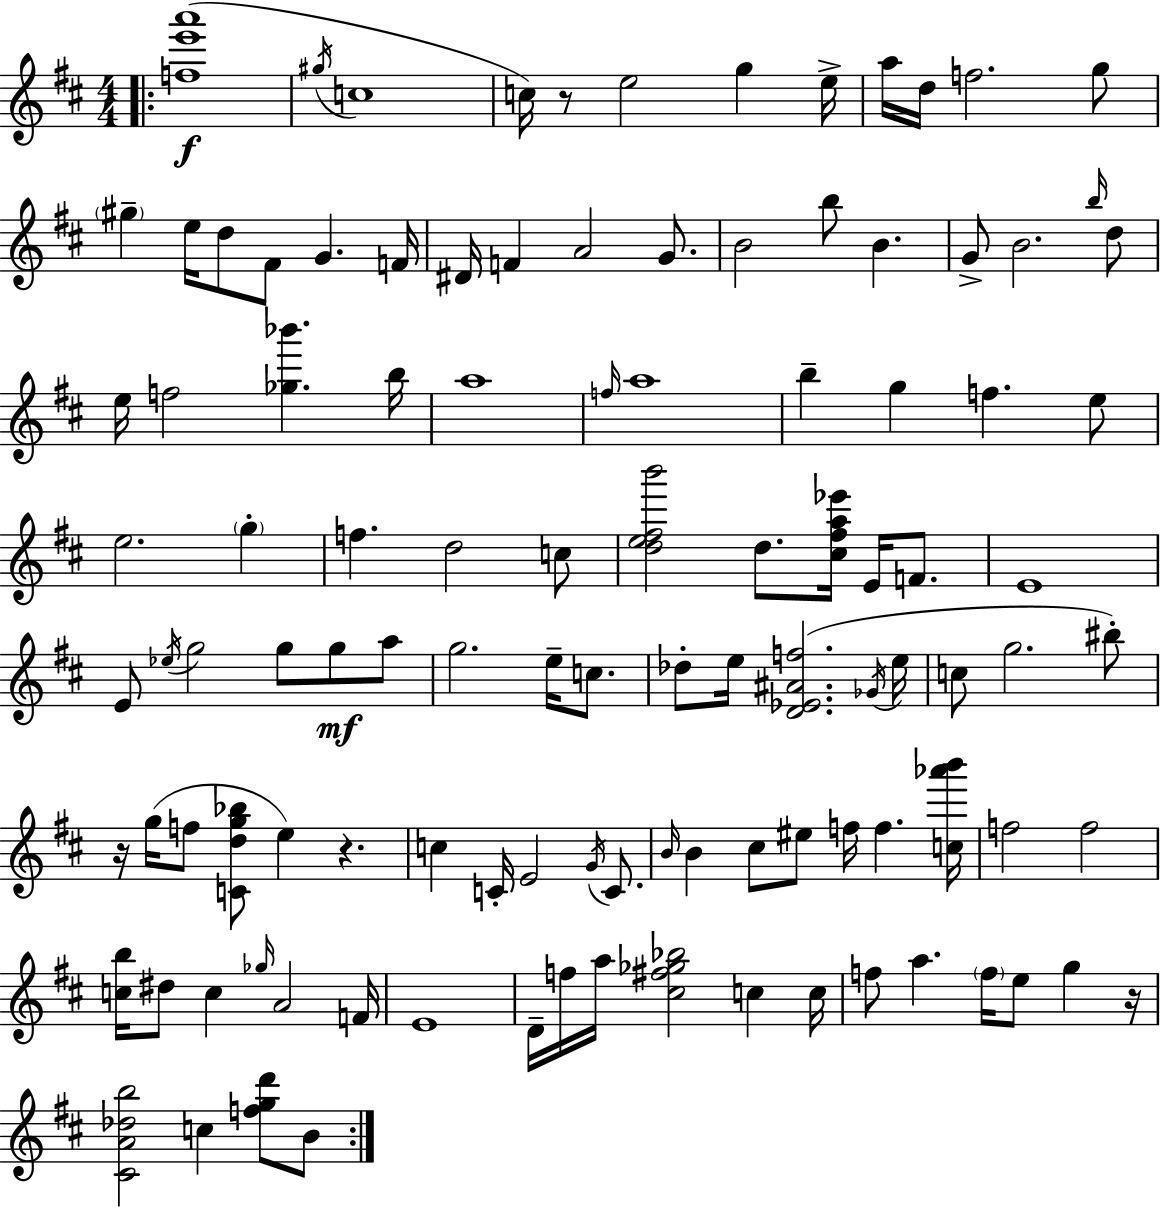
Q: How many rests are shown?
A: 4